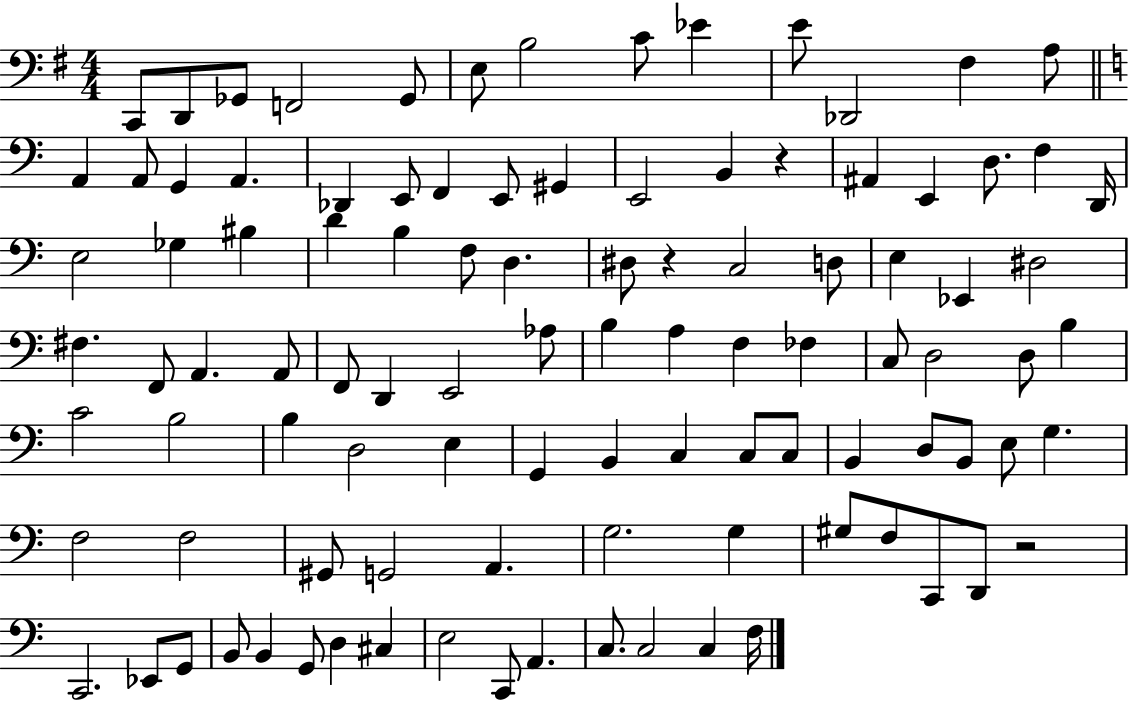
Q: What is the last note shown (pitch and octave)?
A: F3